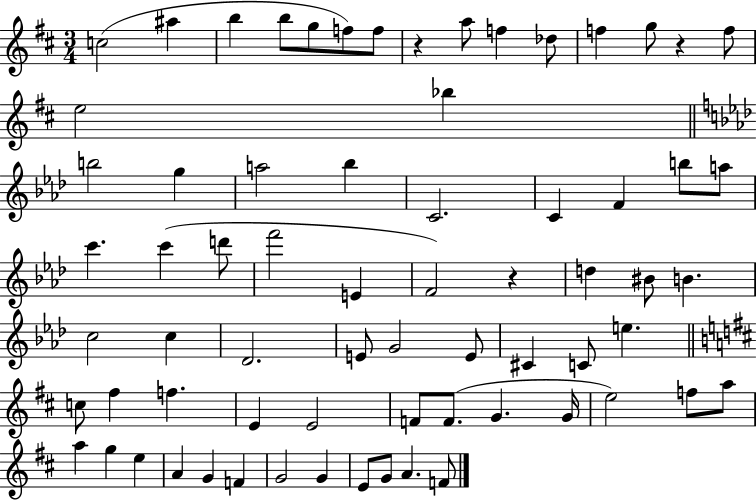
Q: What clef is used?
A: treble